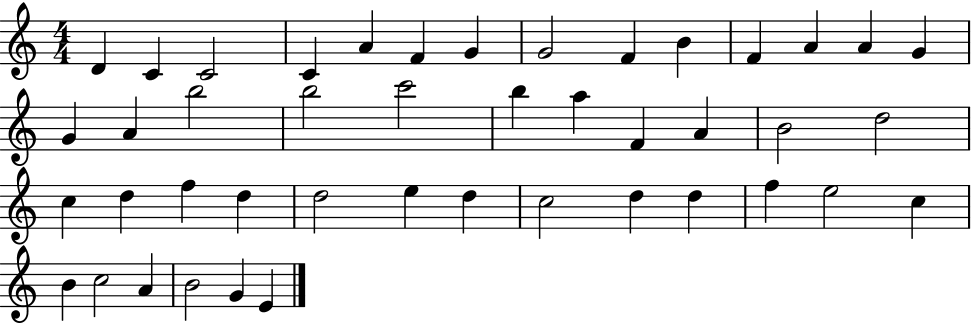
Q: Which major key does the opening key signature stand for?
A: C major